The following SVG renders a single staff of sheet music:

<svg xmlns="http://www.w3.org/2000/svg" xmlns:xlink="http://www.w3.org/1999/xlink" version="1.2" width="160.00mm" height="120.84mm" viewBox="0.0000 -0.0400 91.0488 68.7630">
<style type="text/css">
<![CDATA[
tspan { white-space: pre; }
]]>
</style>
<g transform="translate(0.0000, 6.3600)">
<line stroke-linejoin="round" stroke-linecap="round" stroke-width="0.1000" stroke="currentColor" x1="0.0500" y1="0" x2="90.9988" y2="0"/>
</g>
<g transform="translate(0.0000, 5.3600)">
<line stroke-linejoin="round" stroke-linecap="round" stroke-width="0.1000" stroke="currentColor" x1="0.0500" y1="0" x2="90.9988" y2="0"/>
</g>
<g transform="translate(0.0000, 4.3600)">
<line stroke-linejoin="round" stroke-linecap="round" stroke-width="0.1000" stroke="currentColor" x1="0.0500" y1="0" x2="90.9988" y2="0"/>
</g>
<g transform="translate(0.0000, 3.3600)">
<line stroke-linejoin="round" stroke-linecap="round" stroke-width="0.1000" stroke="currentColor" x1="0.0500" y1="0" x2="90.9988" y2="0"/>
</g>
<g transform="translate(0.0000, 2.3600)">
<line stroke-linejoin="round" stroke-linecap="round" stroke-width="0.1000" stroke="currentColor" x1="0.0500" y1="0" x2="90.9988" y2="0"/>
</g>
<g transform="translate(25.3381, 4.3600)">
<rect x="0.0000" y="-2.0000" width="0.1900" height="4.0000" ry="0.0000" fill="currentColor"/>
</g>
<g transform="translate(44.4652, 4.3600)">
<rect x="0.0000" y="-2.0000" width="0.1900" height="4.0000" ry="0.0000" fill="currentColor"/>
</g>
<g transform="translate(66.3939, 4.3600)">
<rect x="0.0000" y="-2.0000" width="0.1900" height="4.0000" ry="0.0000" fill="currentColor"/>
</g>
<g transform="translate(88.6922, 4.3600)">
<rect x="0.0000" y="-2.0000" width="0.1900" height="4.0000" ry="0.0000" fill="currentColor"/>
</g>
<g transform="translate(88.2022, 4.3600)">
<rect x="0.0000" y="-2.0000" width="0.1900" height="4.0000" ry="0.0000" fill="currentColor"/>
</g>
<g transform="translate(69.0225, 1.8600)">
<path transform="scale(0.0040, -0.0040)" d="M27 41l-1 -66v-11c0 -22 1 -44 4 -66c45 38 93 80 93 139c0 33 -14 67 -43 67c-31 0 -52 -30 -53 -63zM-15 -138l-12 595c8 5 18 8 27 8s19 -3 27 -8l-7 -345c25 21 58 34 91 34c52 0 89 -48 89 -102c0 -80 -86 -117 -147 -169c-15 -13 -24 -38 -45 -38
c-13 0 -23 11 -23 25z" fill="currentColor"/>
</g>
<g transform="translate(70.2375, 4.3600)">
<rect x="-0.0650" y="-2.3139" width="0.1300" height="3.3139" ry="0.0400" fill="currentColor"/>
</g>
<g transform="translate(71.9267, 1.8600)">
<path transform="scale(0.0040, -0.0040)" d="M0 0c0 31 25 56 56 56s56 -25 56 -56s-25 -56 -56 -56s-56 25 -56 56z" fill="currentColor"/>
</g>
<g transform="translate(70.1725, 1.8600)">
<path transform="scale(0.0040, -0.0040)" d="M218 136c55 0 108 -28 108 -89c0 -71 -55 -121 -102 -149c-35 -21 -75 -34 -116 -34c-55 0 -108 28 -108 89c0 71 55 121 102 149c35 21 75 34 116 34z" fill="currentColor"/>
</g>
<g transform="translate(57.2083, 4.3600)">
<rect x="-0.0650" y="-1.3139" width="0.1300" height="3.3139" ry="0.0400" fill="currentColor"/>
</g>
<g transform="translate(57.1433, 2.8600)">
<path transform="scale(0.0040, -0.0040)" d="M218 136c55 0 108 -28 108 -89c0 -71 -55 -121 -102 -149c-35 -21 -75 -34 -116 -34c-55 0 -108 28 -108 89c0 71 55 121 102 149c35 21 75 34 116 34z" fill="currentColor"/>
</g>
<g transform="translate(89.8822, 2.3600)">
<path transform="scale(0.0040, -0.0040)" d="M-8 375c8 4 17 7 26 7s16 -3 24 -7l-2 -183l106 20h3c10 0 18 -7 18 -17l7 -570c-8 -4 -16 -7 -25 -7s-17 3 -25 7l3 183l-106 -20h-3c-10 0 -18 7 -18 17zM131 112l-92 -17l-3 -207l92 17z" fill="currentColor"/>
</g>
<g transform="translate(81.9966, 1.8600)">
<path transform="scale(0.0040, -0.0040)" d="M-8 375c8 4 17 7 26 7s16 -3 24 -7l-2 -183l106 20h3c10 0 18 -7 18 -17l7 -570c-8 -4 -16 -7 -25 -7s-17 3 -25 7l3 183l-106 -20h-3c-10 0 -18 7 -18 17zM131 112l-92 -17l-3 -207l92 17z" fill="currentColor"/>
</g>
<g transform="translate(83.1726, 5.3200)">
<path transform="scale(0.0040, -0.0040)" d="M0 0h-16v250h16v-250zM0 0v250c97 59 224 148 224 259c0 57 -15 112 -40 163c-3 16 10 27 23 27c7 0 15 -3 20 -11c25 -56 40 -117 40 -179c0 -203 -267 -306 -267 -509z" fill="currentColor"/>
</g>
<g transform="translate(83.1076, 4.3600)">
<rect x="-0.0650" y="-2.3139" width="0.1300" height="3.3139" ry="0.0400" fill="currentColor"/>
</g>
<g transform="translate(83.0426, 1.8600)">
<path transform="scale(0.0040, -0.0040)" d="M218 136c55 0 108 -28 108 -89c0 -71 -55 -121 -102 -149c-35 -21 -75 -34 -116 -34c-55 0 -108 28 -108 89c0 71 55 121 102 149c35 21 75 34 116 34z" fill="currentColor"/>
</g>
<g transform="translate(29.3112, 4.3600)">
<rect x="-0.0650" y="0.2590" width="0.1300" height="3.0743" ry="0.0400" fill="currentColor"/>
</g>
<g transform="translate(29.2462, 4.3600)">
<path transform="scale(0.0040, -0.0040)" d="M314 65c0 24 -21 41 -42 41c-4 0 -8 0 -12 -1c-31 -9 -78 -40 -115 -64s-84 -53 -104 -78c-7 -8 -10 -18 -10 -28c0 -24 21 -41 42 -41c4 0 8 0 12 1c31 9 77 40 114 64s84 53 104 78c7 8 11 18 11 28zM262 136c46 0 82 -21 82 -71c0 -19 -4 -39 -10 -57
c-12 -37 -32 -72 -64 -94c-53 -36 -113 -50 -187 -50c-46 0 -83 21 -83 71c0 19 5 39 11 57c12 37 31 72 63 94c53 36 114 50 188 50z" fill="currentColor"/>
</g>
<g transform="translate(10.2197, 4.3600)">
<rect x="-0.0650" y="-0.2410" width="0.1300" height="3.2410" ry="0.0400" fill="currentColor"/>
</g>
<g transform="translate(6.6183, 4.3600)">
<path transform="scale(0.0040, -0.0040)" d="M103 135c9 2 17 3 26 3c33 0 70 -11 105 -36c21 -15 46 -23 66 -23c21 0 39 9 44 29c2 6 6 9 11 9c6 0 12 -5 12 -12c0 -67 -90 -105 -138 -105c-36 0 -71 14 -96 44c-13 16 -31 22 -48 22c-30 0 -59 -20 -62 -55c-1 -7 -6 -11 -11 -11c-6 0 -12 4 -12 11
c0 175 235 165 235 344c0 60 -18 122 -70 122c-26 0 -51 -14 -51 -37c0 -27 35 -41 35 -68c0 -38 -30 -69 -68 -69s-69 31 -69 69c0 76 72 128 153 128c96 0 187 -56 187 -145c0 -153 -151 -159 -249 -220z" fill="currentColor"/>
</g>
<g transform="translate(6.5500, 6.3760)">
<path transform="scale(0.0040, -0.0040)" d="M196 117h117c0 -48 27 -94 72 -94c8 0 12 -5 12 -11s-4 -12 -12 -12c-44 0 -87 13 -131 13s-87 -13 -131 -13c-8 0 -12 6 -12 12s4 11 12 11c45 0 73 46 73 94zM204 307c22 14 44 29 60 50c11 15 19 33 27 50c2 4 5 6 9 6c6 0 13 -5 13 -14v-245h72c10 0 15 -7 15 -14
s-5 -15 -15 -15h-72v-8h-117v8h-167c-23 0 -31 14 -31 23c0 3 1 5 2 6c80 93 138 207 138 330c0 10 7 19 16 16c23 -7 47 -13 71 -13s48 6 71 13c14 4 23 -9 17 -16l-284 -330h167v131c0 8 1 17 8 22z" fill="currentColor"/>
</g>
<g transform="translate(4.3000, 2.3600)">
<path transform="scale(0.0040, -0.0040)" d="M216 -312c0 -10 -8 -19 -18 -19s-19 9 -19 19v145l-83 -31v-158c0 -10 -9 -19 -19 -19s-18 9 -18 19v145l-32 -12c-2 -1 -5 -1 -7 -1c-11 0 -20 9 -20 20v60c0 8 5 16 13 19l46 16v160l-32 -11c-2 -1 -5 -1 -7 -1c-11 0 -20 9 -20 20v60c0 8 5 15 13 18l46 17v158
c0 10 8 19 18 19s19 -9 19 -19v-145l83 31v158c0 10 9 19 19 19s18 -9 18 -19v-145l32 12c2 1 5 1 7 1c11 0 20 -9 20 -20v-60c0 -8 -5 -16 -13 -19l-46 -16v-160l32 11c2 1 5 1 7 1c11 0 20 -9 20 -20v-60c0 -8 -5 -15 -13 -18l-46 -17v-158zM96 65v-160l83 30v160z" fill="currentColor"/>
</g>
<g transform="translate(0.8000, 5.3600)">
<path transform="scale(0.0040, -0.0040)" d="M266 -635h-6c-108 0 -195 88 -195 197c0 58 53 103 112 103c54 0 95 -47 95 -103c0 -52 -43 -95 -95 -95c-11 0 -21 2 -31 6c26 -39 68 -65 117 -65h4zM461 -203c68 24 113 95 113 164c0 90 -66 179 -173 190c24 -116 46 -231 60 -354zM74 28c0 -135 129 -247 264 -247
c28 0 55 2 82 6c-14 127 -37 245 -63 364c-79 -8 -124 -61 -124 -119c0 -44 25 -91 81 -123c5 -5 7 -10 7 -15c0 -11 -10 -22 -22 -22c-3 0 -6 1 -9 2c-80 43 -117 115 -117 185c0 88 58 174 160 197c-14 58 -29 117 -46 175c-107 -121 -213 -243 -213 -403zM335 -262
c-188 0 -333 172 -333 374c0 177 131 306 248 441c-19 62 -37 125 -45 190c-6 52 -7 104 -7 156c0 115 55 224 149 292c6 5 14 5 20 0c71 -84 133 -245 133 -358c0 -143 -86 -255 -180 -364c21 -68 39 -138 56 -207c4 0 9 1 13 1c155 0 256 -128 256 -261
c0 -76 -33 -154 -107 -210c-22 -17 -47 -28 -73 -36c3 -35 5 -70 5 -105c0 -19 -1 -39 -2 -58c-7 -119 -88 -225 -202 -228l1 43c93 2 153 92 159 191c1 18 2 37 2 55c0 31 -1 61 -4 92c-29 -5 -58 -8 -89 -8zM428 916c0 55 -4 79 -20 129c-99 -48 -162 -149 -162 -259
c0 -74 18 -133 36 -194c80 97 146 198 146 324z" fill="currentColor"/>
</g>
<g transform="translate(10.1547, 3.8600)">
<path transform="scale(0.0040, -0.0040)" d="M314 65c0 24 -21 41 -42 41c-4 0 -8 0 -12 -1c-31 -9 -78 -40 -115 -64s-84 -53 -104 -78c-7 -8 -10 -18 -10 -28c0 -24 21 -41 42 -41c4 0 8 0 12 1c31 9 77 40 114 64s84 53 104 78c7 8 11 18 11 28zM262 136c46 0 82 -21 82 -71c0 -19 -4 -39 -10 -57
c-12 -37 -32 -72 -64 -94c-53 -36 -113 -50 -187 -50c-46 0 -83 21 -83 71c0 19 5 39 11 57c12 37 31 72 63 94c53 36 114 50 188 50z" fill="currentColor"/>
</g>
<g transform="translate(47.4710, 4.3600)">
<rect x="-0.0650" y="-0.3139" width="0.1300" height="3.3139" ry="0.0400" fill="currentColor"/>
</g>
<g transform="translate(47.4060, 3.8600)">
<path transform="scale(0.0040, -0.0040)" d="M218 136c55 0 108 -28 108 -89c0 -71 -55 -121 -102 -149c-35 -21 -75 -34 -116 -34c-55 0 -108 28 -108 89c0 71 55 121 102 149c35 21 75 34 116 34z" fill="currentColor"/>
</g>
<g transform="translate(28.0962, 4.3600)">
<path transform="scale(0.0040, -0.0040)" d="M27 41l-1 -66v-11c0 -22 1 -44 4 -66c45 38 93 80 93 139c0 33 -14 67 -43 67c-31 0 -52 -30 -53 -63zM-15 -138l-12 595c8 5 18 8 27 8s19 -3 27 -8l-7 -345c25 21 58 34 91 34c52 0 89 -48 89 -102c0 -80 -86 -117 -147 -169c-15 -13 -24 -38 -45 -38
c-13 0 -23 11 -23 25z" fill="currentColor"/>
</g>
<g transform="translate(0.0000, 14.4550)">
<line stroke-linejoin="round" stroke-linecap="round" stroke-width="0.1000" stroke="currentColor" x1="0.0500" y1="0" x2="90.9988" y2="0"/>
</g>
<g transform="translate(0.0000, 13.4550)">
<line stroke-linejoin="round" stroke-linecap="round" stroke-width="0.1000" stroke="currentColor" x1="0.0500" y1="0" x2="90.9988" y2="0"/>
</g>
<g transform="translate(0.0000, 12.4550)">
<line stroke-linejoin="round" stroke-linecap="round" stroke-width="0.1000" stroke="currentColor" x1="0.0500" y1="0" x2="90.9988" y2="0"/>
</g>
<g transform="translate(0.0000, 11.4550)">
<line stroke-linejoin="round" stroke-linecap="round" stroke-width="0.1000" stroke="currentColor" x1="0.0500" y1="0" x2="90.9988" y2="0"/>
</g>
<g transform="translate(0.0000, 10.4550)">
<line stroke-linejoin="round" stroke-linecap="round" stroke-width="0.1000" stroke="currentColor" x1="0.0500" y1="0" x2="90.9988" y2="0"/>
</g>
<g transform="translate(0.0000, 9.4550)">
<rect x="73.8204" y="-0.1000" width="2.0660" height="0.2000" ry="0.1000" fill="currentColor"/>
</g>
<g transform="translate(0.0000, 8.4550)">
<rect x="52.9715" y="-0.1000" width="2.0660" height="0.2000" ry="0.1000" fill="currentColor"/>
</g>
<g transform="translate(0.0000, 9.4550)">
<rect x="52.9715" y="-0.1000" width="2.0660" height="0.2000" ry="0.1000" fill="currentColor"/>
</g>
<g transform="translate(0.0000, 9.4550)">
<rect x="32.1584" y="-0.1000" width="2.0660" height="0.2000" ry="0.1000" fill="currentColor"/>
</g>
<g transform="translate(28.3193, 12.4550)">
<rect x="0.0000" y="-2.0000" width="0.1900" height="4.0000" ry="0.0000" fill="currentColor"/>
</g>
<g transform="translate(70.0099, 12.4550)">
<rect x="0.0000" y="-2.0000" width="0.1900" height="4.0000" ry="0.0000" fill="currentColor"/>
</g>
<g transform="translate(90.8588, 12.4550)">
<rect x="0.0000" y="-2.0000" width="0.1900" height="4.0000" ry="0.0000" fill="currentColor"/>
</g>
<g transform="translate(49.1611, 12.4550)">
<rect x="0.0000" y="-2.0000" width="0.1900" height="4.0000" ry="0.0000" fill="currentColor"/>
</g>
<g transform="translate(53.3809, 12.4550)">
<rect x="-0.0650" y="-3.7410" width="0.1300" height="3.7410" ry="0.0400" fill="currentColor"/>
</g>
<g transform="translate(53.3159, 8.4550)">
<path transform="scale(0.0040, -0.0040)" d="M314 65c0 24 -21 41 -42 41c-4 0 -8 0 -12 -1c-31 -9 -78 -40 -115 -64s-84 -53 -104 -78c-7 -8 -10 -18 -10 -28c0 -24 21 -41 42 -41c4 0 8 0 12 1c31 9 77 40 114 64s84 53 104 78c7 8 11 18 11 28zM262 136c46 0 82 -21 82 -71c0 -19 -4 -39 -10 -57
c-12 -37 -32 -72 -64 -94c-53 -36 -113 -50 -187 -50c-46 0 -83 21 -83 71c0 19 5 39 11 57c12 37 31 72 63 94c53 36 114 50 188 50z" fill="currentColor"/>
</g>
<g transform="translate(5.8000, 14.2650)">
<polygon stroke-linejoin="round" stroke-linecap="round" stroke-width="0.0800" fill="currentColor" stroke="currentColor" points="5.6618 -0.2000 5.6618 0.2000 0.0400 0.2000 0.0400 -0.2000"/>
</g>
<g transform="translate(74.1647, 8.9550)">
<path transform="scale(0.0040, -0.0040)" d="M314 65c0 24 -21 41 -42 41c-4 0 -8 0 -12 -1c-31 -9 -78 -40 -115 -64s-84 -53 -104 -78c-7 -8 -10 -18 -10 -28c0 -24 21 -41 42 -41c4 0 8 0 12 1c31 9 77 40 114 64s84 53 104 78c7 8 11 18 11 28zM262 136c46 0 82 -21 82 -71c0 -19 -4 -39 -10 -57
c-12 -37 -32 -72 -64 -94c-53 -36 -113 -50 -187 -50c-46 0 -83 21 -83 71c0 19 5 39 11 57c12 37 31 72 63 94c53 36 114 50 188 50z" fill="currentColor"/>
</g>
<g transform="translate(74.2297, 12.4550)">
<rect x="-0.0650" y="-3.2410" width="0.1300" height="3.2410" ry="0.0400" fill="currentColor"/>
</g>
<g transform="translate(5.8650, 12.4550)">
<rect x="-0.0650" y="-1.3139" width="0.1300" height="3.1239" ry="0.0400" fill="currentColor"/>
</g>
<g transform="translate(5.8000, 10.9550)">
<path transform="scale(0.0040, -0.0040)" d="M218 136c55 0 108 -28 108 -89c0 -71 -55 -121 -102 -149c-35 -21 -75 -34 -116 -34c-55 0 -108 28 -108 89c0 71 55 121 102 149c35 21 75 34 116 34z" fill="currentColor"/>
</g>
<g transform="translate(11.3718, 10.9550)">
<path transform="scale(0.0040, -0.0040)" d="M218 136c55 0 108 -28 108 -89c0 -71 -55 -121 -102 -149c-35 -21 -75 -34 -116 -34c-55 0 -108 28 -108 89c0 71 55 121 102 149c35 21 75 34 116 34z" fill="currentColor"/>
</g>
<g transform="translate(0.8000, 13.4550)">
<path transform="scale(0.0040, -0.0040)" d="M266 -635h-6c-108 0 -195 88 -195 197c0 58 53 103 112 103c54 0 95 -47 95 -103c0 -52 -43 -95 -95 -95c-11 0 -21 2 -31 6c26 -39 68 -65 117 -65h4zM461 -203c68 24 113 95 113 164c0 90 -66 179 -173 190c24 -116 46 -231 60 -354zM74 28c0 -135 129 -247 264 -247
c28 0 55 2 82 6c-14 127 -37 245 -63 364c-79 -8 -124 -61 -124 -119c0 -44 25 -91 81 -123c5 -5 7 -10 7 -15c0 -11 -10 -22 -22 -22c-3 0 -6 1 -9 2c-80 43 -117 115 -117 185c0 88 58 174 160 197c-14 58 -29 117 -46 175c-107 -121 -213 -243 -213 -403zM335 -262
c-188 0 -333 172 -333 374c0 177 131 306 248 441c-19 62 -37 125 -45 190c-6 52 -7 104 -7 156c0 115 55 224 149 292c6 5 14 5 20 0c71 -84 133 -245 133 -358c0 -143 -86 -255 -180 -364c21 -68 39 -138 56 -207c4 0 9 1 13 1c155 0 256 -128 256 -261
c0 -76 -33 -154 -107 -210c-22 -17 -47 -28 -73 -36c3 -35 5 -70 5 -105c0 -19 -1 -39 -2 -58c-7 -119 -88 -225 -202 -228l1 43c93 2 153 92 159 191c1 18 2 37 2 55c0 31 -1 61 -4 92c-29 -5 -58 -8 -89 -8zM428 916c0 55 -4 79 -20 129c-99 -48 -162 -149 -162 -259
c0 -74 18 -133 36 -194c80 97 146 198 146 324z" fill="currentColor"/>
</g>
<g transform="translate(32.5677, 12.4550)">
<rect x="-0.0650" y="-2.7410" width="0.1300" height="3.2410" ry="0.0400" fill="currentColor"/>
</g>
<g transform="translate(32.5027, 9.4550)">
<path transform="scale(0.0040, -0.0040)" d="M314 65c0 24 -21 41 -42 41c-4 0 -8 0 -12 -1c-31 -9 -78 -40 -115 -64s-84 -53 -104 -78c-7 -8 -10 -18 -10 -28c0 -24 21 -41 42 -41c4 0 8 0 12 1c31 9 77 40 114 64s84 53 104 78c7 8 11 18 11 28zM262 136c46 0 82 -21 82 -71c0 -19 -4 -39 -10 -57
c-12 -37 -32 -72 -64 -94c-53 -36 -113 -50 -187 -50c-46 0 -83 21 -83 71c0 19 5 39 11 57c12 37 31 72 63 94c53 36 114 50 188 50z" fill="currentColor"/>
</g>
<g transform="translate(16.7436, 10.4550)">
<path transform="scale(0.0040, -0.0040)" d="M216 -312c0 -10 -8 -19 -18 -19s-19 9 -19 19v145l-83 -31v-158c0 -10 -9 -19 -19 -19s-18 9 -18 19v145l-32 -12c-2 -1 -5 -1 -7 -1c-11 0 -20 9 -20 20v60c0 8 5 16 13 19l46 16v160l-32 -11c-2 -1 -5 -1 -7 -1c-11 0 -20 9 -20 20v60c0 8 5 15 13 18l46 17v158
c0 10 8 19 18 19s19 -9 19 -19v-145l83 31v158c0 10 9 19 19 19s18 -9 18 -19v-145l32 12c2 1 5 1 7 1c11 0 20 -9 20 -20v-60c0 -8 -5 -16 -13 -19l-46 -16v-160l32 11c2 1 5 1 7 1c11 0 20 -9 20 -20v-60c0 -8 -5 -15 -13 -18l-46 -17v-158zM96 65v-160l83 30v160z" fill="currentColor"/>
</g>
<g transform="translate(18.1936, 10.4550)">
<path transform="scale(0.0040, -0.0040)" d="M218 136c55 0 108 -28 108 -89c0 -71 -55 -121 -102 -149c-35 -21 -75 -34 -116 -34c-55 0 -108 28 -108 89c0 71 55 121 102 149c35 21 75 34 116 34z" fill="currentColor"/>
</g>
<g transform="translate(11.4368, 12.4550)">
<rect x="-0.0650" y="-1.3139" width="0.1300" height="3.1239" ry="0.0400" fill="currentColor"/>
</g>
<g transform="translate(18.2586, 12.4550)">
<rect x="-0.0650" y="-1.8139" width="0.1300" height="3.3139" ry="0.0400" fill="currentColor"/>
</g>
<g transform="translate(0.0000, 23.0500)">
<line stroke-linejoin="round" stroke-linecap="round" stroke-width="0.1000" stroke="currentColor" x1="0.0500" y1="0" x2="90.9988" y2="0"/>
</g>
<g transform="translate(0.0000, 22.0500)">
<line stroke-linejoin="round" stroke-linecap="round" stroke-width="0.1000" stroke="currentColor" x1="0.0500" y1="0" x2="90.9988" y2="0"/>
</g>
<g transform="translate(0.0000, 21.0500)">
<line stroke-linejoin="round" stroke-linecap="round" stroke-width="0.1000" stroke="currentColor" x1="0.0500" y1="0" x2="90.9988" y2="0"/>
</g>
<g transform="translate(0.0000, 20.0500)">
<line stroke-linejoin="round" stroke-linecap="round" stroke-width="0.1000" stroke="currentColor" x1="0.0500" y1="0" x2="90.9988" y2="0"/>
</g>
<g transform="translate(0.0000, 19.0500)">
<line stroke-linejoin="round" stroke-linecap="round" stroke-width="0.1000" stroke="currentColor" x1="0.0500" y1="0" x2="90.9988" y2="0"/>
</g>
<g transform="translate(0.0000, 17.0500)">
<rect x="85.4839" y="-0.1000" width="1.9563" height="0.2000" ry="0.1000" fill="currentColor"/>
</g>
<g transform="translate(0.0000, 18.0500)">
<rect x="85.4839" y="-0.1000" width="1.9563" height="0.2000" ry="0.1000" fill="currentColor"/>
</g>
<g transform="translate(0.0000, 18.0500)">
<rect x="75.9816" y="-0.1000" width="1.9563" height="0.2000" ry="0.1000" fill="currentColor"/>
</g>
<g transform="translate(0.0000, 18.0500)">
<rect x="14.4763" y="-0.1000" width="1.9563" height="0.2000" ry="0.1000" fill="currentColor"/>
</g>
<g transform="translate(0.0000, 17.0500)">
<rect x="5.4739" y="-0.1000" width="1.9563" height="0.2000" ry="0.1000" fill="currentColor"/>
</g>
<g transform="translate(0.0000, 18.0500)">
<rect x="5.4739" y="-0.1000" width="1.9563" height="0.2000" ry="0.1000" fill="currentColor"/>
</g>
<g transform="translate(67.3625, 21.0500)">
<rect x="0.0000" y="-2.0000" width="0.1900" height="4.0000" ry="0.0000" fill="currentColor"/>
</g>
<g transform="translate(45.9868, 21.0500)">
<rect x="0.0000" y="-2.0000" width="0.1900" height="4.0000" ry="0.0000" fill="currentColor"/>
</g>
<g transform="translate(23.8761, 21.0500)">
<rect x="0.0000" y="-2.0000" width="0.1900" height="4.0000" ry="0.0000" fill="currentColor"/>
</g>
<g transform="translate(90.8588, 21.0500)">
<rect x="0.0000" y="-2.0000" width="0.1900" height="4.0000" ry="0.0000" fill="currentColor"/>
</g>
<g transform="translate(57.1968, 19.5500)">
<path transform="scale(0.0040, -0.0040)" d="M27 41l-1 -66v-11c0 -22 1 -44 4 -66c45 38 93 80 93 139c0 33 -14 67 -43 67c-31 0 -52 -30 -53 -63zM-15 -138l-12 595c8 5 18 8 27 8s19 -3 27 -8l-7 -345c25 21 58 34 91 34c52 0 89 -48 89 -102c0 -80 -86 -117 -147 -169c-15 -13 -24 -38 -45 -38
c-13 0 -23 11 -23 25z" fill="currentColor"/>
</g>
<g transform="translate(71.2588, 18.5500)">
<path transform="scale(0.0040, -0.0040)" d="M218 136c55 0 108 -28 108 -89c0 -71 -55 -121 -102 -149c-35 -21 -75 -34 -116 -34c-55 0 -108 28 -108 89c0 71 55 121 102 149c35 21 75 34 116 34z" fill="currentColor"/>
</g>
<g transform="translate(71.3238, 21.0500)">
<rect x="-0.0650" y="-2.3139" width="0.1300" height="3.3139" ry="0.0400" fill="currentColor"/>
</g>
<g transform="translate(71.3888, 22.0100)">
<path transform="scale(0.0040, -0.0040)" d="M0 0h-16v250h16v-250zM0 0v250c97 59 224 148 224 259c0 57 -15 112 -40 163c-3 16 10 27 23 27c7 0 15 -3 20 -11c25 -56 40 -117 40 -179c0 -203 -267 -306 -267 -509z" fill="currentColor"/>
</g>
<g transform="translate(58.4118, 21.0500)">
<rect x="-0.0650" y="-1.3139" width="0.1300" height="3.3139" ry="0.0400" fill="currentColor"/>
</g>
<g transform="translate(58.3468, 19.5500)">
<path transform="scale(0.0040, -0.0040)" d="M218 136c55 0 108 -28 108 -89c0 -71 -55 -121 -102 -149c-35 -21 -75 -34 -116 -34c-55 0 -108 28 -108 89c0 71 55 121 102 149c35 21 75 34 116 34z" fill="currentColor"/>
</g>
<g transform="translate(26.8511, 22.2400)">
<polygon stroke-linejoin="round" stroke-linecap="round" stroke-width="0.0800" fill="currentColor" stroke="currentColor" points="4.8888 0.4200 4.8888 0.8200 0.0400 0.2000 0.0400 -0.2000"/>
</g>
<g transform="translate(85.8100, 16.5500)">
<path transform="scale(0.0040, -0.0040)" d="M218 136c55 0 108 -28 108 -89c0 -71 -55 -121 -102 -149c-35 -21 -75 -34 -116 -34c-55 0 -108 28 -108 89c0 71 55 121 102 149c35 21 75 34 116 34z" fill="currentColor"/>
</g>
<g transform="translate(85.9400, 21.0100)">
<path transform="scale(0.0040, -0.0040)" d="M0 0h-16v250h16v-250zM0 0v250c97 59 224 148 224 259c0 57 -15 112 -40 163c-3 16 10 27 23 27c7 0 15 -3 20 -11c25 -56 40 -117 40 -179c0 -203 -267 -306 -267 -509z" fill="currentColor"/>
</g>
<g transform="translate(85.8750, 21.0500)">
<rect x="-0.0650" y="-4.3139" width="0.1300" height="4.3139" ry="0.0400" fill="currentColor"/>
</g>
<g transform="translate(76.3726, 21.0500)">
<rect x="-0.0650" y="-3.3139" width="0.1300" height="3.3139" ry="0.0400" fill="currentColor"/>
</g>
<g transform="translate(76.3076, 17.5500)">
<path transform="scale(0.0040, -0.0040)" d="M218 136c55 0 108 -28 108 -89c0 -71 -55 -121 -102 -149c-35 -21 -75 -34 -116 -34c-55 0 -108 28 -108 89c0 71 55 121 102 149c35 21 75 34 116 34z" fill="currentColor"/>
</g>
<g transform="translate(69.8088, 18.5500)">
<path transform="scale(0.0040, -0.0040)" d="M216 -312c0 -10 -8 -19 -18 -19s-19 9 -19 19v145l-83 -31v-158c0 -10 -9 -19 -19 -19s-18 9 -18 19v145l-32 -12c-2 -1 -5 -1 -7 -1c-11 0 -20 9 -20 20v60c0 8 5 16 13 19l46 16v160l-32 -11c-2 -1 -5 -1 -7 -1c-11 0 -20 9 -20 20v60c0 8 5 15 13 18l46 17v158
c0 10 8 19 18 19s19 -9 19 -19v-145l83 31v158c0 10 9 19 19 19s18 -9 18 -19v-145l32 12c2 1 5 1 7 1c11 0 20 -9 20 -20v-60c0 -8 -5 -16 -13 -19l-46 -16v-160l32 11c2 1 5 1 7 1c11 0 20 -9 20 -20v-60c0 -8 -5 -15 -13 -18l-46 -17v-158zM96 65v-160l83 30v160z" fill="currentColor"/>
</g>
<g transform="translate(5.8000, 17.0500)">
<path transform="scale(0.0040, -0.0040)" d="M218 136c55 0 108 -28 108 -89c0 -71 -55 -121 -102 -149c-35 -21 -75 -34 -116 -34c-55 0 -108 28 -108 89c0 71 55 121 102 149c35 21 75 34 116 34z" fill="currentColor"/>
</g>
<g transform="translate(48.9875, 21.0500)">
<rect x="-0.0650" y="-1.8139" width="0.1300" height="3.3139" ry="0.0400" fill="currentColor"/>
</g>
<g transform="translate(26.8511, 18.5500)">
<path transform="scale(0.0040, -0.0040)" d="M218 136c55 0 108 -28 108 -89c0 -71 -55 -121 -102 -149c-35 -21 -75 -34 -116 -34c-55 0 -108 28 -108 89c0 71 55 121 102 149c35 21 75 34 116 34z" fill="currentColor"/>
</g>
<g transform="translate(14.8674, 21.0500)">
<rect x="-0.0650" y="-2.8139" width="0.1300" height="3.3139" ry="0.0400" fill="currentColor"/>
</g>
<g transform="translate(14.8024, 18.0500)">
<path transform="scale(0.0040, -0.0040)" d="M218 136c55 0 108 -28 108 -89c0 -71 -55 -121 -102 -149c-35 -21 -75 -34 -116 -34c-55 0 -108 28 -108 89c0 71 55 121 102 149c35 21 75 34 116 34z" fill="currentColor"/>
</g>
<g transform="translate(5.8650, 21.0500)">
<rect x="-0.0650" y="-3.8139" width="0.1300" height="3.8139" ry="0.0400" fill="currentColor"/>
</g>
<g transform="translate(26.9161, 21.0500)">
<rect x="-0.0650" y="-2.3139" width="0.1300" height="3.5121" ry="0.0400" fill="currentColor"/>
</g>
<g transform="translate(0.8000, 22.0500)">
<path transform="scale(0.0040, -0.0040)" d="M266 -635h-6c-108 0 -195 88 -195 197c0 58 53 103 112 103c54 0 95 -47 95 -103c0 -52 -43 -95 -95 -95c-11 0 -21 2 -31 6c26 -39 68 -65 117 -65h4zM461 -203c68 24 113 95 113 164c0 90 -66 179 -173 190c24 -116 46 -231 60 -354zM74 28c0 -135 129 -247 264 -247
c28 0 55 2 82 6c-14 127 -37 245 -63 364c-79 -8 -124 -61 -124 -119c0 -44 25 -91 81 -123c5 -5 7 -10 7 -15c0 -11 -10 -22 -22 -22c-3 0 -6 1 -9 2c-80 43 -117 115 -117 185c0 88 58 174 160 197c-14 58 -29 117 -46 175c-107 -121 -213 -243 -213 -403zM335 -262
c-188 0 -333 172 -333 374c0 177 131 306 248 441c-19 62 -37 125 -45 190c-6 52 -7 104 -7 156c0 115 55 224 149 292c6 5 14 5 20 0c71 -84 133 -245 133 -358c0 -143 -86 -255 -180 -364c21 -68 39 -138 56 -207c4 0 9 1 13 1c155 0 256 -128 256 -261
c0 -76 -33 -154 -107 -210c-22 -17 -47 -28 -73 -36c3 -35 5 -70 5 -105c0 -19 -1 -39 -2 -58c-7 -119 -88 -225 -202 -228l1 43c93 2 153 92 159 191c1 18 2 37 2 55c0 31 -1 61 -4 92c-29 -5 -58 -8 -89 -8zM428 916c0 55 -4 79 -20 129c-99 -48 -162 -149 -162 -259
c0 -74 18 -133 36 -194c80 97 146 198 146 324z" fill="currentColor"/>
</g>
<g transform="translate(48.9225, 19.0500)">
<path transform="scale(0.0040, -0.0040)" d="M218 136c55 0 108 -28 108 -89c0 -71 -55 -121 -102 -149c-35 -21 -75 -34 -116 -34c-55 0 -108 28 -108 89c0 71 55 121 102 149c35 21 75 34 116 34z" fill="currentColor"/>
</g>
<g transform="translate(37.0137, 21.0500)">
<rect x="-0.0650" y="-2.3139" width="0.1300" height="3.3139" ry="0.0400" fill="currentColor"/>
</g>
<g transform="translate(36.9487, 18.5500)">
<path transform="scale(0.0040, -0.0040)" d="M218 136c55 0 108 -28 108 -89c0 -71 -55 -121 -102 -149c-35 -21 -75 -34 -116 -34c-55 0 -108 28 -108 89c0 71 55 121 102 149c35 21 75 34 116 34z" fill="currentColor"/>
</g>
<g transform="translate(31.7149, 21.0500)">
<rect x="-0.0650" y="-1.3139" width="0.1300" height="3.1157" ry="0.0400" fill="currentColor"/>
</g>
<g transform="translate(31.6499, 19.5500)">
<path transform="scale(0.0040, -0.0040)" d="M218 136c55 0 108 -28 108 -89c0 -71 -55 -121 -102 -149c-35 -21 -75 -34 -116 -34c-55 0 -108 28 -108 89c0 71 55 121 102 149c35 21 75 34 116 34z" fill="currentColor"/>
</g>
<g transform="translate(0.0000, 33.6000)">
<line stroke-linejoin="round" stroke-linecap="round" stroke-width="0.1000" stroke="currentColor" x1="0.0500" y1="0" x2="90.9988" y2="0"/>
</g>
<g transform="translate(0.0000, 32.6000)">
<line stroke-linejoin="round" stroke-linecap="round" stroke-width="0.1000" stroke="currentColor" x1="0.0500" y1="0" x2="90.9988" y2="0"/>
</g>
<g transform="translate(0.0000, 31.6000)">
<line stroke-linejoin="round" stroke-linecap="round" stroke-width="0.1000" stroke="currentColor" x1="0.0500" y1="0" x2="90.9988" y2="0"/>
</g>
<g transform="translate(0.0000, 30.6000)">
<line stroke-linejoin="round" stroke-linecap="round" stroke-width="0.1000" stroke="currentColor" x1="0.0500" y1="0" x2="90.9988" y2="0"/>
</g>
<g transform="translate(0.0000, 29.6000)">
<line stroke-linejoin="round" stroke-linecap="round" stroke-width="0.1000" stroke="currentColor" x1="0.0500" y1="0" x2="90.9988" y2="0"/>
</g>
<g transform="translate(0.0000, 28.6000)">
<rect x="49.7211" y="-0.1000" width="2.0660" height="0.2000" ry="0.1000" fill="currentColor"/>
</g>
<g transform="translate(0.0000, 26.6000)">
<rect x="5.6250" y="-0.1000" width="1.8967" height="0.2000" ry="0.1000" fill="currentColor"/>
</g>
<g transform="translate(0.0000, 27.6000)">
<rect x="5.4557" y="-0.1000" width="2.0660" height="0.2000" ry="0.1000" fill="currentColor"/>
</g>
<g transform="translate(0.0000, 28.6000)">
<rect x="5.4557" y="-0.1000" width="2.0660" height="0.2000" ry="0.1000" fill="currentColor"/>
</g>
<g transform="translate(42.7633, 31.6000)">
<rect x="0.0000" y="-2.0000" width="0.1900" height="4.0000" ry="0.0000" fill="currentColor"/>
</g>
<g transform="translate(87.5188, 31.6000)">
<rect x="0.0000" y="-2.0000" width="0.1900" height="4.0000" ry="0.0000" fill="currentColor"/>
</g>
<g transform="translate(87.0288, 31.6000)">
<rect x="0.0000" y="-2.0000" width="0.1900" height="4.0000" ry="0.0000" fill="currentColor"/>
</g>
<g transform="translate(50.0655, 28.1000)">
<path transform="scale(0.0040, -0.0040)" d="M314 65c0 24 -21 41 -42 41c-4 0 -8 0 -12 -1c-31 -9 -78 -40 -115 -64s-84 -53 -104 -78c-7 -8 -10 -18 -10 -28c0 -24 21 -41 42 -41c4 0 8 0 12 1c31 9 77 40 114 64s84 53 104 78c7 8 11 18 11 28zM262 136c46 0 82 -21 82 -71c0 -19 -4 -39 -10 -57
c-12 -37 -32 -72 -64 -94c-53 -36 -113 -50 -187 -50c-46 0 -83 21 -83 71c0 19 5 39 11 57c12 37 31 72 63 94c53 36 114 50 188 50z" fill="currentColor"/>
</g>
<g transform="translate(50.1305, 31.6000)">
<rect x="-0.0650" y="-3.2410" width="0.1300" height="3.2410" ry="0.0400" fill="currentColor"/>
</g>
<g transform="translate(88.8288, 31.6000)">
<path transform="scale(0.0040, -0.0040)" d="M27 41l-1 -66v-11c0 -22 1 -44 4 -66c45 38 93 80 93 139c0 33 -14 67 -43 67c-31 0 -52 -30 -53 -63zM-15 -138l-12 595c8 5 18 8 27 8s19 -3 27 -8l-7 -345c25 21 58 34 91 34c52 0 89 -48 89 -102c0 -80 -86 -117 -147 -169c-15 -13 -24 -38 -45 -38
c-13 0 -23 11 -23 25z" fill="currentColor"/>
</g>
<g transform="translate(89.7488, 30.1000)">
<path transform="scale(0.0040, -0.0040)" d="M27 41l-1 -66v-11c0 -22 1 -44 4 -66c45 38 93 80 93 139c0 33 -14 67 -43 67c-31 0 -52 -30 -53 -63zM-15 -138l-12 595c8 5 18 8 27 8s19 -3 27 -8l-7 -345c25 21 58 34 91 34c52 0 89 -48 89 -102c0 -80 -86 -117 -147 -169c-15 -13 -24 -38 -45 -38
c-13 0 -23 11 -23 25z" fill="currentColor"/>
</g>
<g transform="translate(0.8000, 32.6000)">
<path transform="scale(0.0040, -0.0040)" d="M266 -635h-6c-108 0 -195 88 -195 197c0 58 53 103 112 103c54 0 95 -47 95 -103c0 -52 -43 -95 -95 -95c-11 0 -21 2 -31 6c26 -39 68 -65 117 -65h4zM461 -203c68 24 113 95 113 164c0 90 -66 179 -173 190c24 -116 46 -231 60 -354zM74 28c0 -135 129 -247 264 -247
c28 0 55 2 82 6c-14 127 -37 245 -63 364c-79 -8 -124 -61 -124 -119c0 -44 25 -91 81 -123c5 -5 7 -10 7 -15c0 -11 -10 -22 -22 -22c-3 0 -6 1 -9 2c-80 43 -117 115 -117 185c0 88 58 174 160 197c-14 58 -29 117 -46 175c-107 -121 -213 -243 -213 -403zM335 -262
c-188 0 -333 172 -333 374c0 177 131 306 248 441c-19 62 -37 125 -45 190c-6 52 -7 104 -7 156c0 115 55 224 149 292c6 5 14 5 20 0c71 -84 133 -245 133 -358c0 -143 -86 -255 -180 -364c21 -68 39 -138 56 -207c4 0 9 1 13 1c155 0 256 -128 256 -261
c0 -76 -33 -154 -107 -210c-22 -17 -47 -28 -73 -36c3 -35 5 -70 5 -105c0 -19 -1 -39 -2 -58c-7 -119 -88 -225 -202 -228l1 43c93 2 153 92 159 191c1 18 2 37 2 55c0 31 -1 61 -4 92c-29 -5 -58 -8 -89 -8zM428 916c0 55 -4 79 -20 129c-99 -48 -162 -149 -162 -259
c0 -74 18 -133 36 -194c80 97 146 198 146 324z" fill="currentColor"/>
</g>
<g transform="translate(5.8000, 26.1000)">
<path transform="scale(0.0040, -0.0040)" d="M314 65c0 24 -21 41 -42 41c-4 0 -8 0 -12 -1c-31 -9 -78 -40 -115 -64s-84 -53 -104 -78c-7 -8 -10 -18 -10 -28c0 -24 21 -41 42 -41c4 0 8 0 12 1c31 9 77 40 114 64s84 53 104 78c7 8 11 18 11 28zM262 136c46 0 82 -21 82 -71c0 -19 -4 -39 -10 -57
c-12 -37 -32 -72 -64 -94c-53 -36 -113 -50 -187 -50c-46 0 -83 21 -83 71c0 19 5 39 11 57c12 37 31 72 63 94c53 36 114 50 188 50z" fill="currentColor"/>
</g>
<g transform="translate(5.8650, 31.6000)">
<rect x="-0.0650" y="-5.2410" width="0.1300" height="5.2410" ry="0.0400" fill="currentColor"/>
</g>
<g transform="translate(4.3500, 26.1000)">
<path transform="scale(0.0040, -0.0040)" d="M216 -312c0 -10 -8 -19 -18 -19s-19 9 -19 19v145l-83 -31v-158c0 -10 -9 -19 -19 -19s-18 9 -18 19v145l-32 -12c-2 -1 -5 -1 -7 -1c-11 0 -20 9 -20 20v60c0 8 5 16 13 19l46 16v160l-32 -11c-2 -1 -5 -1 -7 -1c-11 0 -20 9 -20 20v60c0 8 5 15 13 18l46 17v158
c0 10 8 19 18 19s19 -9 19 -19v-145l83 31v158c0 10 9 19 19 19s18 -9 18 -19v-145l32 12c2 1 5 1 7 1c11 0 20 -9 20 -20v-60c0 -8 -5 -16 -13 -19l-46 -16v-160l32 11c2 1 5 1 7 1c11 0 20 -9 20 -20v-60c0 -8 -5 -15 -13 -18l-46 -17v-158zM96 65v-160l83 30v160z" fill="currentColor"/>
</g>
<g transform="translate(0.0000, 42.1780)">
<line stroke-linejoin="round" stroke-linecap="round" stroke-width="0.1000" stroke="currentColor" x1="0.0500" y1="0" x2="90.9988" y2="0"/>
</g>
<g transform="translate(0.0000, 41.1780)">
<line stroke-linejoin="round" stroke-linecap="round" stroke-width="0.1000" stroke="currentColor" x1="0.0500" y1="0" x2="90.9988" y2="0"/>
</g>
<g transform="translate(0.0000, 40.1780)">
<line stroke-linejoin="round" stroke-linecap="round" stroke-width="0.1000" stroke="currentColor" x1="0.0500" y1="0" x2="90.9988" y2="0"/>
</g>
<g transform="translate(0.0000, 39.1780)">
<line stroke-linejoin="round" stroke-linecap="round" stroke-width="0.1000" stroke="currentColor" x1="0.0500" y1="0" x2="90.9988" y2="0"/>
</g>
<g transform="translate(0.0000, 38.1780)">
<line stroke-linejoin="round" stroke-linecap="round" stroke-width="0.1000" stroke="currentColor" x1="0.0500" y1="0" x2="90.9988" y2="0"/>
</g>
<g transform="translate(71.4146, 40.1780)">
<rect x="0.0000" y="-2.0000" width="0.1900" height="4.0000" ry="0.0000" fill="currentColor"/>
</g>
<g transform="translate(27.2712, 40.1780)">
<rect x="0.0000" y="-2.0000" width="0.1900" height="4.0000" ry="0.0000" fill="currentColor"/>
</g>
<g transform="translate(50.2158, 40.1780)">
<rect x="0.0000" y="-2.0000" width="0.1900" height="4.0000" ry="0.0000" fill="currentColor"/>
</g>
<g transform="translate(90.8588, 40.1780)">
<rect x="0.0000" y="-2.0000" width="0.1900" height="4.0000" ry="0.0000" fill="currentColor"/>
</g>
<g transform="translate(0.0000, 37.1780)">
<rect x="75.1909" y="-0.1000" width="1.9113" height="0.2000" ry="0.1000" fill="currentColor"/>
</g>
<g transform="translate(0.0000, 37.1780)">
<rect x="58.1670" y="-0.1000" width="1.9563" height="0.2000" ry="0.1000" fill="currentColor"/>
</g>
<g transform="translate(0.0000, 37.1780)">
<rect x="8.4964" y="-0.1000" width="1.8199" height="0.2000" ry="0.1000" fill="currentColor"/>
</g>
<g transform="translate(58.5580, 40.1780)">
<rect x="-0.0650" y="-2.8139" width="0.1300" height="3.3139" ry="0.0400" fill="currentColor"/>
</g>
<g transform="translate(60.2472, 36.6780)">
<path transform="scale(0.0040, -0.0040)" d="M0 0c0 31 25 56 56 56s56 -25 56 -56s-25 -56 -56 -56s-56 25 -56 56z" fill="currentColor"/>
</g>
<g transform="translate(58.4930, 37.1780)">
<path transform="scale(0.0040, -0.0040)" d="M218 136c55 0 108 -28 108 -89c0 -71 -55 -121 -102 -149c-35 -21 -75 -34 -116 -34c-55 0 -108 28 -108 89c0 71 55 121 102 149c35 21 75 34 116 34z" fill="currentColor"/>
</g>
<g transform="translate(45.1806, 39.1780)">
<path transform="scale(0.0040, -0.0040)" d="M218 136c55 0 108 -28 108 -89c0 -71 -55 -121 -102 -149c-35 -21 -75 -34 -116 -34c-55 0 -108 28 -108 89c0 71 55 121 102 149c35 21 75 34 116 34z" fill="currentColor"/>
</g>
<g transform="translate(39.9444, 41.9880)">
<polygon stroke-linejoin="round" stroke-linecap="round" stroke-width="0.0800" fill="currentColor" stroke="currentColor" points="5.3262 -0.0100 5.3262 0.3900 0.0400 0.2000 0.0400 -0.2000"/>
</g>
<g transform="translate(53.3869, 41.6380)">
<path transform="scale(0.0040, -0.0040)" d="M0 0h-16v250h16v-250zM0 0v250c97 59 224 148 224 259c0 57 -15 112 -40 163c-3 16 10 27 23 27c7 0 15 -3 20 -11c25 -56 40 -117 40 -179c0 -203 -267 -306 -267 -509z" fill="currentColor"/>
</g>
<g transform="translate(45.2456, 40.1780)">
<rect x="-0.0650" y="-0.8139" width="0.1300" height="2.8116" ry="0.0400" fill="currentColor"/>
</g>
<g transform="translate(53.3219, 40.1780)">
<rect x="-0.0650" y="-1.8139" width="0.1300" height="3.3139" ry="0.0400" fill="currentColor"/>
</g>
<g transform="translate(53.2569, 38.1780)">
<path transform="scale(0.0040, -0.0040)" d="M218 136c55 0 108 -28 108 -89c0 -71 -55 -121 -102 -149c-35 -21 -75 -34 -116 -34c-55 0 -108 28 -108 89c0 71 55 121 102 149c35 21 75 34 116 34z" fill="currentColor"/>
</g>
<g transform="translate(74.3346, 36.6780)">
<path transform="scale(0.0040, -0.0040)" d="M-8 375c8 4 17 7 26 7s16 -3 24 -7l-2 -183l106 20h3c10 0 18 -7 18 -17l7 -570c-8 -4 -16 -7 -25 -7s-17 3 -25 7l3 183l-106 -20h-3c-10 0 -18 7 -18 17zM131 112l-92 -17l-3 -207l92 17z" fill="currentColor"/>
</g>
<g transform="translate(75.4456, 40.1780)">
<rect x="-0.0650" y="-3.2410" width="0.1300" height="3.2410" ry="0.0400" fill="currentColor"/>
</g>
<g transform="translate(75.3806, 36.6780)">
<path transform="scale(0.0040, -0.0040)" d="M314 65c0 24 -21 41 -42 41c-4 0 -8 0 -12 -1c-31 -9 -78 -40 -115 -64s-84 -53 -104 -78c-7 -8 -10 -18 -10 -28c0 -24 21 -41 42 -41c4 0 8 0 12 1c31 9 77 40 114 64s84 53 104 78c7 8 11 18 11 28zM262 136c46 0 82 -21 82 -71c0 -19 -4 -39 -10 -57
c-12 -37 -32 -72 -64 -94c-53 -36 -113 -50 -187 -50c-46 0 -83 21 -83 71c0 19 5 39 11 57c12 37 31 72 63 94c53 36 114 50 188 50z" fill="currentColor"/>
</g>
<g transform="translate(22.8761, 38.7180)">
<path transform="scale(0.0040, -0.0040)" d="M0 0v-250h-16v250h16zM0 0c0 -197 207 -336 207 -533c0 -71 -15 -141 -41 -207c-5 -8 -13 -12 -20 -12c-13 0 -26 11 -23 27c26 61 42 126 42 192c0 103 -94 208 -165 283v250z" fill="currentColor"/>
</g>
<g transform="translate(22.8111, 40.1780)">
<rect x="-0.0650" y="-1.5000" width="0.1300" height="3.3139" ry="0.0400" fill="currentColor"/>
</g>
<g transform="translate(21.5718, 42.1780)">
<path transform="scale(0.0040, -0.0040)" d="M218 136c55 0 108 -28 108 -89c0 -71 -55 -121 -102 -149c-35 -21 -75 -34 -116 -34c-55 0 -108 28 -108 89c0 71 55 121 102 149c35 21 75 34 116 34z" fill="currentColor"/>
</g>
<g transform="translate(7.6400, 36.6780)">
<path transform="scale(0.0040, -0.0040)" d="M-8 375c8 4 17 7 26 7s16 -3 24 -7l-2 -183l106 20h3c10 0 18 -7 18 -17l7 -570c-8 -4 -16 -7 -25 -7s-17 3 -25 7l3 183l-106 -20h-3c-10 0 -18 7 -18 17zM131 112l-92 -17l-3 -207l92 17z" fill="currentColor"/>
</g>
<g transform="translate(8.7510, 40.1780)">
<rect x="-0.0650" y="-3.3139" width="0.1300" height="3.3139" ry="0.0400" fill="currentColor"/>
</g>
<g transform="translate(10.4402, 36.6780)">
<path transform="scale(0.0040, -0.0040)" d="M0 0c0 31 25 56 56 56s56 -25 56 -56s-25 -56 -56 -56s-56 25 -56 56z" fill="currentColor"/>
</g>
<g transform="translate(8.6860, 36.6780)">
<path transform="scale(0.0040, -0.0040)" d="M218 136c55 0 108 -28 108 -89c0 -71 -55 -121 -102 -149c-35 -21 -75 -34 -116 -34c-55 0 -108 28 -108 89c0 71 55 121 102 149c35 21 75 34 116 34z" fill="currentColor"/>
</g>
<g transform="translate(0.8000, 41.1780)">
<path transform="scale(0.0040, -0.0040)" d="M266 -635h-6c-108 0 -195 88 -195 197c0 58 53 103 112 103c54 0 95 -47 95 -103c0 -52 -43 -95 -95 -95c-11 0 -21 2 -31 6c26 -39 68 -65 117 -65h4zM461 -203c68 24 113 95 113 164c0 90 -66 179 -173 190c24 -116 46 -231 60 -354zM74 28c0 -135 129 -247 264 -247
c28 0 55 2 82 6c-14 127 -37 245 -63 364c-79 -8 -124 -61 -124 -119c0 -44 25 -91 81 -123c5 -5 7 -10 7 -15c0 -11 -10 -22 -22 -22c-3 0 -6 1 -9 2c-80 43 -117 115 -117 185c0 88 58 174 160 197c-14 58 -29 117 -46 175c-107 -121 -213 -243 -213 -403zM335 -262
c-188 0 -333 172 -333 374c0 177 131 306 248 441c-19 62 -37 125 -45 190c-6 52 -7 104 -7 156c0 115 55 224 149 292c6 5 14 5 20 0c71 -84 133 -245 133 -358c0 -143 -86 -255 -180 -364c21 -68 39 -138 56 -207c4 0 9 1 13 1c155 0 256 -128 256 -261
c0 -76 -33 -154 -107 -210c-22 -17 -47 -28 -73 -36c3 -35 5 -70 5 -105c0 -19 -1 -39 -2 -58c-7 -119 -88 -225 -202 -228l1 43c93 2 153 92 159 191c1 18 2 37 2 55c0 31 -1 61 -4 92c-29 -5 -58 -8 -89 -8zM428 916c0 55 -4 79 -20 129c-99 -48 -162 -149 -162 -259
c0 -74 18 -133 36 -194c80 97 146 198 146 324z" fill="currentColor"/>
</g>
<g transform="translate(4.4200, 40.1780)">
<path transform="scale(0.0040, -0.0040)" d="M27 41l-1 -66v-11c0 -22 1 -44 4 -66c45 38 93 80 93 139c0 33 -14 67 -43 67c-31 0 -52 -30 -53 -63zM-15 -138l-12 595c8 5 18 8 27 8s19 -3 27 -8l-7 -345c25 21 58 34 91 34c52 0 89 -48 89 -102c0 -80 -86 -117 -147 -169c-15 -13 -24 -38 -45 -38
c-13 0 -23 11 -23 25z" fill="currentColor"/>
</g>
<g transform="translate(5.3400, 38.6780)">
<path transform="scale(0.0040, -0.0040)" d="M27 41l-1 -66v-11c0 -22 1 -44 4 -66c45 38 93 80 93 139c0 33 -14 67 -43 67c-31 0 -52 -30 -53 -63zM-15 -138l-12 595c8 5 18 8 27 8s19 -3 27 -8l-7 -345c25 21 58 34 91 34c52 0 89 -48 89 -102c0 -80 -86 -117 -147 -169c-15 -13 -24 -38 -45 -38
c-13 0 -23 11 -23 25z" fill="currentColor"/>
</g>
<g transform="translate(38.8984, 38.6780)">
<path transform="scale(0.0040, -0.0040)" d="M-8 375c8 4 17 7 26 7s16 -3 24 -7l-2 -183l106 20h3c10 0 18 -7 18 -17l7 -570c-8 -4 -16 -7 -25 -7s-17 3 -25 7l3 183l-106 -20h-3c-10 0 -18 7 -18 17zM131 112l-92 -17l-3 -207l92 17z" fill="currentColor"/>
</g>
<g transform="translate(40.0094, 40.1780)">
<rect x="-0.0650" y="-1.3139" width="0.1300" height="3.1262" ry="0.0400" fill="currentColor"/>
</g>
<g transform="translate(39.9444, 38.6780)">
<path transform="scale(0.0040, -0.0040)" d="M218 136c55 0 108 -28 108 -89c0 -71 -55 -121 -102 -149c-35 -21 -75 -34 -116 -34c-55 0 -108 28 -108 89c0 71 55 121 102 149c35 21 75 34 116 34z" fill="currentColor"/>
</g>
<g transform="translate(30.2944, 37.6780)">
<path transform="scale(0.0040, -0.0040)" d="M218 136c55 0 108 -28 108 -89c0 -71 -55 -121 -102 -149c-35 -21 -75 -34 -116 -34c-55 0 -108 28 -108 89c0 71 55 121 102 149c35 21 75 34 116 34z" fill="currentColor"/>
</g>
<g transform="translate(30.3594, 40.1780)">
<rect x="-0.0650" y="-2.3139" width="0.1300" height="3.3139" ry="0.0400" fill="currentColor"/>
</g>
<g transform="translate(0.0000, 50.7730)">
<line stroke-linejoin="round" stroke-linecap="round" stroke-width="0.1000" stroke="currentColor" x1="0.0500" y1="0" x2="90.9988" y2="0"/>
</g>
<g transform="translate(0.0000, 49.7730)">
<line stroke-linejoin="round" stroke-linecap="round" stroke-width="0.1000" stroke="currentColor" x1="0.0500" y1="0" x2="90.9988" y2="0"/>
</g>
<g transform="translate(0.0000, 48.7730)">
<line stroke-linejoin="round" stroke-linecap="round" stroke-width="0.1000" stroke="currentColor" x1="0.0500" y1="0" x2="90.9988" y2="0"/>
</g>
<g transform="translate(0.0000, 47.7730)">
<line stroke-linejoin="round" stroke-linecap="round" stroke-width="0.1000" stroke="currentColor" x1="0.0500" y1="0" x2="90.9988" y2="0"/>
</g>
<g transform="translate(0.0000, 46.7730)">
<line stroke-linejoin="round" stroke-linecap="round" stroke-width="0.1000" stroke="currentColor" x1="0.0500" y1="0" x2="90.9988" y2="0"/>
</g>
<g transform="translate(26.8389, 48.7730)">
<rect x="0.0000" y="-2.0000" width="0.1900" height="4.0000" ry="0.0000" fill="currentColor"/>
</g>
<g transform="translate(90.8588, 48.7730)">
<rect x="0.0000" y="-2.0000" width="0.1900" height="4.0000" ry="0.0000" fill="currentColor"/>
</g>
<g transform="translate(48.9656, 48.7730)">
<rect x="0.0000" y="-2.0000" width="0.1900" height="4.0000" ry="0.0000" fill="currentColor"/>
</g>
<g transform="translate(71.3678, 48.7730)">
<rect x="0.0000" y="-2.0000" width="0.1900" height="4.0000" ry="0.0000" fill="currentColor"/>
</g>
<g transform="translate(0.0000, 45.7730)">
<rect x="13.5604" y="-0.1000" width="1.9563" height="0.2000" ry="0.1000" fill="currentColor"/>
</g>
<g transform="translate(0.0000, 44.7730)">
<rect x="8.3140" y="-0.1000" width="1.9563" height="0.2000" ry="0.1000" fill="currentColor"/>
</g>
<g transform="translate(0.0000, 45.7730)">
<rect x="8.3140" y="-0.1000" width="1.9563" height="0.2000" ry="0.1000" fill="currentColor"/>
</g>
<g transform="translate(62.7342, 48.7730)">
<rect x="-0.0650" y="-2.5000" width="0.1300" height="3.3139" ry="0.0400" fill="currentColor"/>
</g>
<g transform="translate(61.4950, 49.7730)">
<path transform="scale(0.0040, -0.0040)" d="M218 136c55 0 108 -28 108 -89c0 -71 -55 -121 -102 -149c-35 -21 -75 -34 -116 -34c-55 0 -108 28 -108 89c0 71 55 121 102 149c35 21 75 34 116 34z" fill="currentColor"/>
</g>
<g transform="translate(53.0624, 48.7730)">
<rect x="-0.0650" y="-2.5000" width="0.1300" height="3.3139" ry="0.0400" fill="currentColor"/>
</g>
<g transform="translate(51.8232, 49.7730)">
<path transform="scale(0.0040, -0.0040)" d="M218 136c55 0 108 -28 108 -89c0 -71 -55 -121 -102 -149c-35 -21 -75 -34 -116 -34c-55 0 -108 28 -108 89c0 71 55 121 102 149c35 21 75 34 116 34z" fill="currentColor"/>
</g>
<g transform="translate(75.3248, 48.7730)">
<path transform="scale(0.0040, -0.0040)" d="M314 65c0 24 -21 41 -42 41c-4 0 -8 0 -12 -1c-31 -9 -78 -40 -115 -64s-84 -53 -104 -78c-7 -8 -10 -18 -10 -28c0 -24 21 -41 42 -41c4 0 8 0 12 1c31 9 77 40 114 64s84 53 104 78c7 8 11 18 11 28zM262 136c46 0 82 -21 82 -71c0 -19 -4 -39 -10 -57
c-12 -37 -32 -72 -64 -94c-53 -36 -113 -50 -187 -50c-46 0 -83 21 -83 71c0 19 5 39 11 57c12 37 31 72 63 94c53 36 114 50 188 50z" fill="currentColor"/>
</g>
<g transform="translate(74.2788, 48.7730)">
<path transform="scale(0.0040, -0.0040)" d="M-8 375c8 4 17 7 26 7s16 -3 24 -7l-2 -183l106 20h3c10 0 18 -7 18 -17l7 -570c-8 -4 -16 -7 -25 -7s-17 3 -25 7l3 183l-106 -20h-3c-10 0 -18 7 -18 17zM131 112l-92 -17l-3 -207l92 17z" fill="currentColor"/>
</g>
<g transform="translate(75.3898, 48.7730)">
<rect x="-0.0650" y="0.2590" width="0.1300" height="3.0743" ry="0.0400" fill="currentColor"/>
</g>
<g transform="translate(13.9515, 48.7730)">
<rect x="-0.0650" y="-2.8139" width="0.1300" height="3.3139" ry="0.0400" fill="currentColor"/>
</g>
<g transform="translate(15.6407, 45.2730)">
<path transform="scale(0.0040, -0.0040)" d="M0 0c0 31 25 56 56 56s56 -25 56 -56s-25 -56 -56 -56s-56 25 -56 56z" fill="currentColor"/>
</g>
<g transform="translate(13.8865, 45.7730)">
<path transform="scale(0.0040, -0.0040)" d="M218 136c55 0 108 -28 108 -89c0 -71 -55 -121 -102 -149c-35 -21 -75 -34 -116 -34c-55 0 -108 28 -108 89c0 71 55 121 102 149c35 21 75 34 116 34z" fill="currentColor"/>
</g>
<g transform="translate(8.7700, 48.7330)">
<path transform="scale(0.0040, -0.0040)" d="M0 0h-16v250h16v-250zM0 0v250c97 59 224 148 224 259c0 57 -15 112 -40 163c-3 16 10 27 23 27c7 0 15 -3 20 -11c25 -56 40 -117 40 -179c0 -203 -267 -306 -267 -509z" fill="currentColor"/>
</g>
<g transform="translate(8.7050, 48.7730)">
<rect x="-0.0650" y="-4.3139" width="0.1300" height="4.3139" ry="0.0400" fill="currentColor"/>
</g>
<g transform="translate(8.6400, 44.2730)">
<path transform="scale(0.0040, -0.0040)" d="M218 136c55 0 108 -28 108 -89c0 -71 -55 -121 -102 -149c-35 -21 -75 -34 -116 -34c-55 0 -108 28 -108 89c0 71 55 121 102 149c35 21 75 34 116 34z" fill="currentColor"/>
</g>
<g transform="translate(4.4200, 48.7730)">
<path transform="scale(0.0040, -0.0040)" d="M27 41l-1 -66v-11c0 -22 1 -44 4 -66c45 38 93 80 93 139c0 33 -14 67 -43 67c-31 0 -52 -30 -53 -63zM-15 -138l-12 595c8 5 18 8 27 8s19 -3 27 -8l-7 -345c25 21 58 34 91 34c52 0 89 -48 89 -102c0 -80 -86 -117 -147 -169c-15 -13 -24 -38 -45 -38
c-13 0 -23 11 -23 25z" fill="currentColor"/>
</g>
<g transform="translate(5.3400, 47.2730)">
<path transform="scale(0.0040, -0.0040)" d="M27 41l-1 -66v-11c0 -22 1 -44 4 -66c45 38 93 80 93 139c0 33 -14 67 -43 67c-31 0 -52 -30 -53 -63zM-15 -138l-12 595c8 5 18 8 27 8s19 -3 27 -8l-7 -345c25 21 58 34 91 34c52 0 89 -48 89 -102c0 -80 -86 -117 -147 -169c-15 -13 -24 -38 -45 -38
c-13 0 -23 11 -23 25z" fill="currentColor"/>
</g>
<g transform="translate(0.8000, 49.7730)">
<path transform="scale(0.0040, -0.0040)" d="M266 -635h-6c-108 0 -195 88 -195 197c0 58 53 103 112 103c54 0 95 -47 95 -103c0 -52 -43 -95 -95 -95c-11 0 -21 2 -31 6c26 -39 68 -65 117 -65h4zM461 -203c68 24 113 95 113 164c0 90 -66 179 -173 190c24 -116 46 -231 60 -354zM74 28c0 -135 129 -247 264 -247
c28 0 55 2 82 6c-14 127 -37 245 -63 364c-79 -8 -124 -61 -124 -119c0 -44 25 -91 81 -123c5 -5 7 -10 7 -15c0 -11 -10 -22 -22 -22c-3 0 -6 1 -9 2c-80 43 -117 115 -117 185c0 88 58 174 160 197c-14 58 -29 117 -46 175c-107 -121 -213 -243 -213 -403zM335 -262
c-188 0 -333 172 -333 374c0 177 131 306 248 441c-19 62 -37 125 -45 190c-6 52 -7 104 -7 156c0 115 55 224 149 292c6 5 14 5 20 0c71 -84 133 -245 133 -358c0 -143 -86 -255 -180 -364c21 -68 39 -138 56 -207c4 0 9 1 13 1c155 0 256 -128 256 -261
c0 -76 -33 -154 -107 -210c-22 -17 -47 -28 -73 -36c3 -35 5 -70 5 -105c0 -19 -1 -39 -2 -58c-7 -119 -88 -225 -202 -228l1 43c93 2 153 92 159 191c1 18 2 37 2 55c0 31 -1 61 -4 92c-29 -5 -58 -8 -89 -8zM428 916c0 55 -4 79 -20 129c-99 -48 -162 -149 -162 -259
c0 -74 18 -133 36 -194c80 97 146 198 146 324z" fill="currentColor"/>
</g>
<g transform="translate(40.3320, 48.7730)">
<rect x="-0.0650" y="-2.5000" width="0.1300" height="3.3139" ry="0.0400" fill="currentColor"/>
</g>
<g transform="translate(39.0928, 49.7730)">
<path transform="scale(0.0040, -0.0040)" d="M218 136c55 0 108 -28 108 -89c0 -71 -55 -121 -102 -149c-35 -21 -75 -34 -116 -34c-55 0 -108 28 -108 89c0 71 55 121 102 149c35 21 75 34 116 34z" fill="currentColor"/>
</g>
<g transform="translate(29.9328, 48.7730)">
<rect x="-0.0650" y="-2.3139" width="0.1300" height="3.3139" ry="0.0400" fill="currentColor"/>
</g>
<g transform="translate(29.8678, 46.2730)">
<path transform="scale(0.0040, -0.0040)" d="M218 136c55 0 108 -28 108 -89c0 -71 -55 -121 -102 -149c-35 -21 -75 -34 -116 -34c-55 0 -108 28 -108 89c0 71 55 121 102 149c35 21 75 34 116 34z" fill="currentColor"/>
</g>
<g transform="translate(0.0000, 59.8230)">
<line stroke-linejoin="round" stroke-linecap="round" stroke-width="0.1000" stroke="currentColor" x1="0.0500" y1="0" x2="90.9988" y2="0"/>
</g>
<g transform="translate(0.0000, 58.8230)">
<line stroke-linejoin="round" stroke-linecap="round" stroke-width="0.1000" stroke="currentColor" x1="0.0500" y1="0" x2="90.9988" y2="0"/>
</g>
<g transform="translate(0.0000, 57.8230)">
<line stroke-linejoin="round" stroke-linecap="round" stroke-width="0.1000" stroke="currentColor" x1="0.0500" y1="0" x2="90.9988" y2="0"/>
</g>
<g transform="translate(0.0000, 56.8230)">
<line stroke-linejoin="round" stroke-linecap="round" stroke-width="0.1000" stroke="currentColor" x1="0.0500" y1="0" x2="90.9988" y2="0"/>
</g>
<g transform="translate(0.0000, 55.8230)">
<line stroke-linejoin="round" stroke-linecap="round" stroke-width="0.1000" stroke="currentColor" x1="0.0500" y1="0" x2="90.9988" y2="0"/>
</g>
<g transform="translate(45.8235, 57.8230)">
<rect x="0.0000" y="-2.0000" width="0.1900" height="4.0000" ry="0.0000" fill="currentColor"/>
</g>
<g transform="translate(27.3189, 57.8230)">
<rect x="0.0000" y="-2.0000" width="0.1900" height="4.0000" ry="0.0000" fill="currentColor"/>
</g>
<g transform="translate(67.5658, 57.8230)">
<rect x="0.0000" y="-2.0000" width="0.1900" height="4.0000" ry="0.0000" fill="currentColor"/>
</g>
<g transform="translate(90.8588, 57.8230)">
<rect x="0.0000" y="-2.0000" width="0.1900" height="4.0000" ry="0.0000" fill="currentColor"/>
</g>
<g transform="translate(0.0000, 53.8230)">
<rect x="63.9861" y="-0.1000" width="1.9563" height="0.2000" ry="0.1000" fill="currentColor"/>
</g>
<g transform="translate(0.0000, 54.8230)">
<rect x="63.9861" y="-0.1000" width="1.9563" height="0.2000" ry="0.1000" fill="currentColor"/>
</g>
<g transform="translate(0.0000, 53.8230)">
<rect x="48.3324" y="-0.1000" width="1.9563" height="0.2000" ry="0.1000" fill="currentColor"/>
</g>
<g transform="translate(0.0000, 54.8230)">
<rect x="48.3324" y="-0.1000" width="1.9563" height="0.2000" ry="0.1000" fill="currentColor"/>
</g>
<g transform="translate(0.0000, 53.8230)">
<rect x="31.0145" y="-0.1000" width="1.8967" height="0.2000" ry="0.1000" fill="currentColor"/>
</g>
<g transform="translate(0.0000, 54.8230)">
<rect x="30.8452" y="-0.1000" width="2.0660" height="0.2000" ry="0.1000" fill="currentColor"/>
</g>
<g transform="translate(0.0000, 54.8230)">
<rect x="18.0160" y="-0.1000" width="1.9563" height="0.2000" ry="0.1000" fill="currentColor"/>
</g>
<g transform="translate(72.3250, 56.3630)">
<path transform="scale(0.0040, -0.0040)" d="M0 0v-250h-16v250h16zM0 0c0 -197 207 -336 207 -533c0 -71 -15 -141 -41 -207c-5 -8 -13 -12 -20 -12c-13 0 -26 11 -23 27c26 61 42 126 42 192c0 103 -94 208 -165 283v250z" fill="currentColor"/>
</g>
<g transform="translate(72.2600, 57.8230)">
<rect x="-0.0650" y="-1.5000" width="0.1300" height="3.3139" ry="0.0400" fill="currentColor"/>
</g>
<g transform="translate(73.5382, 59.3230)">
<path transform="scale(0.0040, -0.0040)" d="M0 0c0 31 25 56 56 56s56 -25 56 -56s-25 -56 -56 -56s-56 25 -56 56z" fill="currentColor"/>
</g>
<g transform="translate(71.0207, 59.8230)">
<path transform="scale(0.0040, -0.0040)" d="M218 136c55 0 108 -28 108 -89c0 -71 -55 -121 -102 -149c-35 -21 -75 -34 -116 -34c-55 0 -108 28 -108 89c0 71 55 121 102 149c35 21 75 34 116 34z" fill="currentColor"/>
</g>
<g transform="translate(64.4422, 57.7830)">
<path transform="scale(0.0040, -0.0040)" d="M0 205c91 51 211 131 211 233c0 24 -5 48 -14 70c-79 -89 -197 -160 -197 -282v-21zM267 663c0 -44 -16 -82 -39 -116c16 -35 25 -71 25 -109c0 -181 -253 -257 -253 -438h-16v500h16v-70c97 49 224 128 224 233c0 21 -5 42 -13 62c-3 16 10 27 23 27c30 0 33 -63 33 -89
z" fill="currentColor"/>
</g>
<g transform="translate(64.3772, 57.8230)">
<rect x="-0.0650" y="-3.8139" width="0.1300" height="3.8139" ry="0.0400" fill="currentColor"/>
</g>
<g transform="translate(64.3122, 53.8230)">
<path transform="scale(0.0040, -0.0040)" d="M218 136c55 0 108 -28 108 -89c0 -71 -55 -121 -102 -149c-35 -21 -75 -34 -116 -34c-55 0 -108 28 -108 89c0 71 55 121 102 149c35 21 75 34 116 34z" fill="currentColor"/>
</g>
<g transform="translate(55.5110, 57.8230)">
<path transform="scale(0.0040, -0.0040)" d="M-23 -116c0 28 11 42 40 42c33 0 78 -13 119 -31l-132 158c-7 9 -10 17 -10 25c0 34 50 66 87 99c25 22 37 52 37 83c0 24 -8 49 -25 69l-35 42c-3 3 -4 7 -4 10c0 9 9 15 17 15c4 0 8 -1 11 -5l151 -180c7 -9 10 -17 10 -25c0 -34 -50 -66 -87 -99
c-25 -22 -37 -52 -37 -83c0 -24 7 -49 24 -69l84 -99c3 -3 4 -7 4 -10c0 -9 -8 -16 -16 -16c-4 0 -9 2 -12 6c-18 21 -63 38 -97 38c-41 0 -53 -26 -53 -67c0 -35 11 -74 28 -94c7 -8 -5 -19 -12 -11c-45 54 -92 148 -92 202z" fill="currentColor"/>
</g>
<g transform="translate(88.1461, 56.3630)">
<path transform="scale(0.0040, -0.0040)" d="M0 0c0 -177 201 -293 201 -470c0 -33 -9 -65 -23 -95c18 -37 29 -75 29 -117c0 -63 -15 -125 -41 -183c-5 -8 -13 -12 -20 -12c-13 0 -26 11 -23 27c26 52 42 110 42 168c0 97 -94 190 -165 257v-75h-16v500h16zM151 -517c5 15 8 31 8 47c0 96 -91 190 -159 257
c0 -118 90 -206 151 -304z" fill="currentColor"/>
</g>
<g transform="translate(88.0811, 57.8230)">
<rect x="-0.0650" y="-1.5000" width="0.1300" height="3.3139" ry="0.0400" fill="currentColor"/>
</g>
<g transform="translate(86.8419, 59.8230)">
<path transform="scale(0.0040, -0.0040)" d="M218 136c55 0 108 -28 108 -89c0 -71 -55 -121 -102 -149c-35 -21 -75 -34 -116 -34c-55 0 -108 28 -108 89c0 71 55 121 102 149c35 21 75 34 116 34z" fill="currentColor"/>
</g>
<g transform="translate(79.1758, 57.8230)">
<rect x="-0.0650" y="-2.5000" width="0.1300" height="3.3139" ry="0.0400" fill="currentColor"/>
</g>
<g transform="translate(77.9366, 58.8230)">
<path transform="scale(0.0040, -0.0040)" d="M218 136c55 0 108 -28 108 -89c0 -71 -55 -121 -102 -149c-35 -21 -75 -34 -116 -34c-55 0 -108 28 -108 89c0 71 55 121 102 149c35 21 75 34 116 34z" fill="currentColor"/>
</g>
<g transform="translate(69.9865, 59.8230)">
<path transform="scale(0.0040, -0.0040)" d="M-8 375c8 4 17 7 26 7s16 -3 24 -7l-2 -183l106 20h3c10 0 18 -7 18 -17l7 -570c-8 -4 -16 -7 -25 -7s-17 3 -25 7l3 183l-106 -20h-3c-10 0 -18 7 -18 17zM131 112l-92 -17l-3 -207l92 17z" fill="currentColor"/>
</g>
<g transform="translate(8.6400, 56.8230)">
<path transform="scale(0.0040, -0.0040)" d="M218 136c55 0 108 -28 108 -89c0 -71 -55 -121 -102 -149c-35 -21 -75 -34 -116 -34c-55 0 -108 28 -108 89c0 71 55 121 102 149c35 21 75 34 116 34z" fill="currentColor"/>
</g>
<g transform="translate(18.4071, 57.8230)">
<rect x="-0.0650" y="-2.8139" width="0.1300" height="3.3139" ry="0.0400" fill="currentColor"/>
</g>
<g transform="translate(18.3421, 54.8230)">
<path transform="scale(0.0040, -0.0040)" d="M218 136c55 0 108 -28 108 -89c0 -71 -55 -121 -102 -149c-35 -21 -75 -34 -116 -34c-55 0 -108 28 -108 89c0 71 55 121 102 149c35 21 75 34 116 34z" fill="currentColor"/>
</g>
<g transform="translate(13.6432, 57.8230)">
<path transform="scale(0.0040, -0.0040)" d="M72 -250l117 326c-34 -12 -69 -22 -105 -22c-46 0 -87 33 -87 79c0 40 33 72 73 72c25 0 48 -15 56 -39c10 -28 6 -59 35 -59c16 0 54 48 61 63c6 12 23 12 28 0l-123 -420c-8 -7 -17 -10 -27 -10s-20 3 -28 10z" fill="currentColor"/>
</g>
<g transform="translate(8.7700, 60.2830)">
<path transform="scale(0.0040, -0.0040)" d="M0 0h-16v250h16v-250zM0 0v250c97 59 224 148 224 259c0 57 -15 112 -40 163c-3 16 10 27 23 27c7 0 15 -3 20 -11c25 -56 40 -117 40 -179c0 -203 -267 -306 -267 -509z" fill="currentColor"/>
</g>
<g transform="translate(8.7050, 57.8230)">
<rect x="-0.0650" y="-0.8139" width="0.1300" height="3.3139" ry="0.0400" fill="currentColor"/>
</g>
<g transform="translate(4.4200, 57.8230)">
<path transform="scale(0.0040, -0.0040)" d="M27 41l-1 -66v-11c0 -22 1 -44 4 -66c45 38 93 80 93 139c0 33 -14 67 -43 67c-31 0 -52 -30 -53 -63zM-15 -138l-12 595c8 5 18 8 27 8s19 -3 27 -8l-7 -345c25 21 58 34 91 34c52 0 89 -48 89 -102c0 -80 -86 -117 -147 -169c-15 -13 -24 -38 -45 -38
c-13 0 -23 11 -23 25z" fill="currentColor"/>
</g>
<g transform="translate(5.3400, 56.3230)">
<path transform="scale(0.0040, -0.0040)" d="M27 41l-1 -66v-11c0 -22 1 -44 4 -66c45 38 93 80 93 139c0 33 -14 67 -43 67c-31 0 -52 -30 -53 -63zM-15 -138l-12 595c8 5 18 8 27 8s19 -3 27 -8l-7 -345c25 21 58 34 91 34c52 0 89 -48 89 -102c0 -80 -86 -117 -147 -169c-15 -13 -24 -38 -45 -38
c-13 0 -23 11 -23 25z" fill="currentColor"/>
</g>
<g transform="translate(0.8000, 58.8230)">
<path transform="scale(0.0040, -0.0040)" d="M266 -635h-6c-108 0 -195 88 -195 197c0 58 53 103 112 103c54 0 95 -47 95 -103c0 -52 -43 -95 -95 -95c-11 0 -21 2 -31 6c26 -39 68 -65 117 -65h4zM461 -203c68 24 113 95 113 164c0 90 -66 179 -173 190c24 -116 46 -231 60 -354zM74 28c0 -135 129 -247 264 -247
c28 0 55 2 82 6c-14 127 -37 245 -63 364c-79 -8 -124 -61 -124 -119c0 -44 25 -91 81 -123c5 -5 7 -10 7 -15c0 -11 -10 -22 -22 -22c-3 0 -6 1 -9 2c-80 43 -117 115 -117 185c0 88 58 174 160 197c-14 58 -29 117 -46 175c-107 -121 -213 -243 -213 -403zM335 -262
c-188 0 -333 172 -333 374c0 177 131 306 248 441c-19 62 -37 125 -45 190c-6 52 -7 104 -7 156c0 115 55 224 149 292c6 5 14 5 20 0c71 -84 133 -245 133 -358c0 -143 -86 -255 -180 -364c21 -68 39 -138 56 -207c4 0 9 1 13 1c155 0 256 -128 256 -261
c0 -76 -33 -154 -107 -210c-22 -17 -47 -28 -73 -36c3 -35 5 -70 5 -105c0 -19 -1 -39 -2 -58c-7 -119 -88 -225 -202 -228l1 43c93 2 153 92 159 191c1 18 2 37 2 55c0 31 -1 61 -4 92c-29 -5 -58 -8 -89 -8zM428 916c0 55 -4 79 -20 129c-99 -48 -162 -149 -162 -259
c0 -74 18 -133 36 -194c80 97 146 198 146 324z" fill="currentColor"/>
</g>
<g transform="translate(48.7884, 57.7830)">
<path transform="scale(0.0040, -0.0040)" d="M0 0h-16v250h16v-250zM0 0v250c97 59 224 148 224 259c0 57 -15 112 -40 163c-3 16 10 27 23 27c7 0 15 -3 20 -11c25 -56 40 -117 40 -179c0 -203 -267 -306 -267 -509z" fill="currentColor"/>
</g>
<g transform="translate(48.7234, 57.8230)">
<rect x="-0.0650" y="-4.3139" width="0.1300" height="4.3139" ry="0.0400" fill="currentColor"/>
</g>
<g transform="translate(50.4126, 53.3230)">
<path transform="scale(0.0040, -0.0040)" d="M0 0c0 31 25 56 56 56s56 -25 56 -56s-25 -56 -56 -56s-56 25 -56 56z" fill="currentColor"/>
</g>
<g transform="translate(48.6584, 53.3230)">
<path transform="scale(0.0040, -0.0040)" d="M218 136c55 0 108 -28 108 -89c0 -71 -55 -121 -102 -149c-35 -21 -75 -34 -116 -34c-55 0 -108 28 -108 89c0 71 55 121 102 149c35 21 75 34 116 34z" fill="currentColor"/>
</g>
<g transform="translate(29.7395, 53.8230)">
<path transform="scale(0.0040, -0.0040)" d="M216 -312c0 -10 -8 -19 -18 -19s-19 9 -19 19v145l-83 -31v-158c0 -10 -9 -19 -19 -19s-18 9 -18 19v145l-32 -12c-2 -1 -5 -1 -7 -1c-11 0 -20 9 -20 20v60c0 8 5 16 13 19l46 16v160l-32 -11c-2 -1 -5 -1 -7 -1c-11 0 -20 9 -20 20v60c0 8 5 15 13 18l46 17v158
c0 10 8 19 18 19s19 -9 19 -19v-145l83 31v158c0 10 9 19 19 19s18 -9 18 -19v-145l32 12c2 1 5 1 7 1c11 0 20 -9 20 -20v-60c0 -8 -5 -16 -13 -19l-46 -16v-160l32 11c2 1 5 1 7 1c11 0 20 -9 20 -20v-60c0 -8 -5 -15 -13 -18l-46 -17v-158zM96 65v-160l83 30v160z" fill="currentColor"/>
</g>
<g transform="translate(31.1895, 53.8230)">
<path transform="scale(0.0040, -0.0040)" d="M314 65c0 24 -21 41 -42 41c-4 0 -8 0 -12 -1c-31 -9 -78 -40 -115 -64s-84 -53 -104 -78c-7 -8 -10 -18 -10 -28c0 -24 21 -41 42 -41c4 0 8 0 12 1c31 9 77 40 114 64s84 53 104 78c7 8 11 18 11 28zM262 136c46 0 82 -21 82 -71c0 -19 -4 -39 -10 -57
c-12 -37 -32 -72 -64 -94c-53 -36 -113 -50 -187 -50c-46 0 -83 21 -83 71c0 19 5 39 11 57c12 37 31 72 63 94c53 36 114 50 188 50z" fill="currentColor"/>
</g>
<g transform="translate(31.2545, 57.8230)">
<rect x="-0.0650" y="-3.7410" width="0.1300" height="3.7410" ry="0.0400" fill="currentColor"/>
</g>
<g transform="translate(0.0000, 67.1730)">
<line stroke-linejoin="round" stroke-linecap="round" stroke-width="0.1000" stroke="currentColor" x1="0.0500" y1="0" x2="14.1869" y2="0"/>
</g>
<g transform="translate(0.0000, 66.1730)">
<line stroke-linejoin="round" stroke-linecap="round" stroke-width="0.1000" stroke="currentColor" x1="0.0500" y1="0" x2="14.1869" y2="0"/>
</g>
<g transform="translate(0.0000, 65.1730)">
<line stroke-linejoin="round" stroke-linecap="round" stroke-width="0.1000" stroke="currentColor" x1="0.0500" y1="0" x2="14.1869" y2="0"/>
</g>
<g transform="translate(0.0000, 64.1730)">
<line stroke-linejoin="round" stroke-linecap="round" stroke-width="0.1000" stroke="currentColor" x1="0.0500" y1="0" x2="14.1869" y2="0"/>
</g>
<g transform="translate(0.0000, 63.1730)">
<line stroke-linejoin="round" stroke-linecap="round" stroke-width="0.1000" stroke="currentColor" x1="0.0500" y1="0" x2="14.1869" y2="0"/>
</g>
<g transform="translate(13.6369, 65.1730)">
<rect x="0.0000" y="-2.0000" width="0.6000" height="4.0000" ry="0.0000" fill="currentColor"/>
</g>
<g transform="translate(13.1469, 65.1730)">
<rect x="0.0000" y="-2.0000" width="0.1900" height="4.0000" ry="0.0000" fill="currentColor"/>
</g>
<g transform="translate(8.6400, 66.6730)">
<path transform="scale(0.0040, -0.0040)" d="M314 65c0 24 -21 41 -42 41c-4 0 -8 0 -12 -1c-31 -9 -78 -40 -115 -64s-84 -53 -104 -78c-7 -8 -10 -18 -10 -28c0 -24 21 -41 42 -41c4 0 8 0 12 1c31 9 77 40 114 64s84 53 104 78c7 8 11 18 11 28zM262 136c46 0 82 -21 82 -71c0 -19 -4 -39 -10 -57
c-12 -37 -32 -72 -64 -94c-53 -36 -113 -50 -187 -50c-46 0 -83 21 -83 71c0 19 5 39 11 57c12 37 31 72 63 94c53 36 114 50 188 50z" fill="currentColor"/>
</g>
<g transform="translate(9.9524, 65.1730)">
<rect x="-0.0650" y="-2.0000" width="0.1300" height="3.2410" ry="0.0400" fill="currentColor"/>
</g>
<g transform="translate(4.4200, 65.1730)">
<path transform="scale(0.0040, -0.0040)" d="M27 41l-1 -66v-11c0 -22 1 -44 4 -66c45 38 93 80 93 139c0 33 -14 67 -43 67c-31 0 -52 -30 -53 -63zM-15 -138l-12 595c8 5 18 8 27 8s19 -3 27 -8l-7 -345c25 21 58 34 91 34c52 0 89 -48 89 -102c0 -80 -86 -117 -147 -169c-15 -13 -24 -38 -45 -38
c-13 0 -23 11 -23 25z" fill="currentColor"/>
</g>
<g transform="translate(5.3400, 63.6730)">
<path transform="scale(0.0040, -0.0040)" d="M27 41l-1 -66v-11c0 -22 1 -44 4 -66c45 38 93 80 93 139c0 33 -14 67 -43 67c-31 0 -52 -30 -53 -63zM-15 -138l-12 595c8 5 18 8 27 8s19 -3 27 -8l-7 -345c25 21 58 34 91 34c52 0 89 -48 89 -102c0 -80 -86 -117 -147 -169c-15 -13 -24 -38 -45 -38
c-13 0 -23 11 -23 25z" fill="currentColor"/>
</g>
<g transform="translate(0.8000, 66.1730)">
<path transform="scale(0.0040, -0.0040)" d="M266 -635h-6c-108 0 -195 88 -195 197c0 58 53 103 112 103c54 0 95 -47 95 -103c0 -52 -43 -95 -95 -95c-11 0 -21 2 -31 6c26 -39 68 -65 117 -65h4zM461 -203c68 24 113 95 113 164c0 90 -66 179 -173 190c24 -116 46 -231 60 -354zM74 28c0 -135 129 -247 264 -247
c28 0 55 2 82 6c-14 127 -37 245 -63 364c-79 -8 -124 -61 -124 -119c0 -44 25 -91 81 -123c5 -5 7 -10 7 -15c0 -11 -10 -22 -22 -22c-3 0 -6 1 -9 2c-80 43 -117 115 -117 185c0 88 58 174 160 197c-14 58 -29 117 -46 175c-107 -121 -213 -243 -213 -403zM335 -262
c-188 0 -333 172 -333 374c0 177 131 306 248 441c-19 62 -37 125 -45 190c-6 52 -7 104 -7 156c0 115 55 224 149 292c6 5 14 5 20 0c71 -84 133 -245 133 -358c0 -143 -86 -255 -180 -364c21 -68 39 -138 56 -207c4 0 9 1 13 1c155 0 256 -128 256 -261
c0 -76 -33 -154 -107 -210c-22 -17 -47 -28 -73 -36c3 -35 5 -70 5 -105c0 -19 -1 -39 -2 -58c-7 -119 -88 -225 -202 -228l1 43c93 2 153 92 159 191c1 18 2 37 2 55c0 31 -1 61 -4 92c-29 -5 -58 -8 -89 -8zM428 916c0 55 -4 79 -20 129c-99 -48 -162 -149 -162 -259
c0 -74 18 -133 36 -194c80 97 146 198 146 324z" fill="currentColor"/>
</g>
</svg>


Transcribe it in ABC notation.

X:1
T:
M:2/4
L:1/8
K:G
c4 | _B4 | c2 e2 | _g3 =g ||
K:Am
e e ^f2 | a4 | c'4 | b4 |
c'2 a2 | g e g2 | f2 _e2 | ^g b2 d' |
^f'4 | b4 ||
K:Gm
=b3 E | g2 =e d | f a3 | =b4 |
d' a3 | g2 G2 | G2 G2 | =B4 |
d z a2 | ^c'4 | d'3/2 z2 c'/2 | =E3/2 G2 =E/2 |
F4 |]